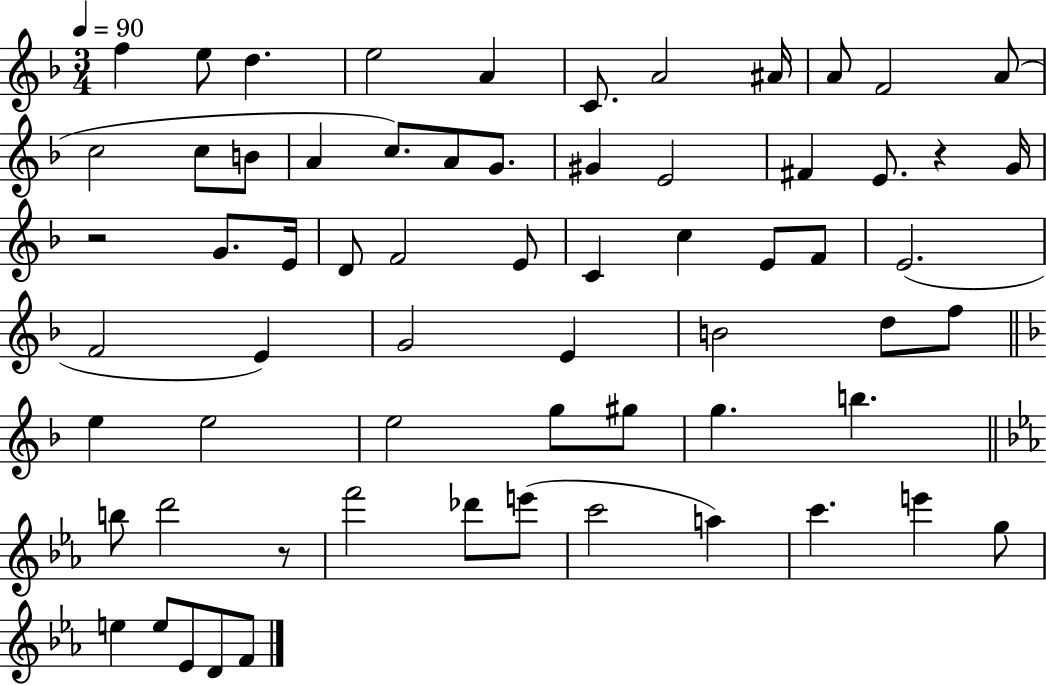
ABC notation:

X:1
T:
M:3/4
L:1/8
Q:1/4=90
K:F
f2 e d3 | e4 A2 | C3/2 A4 ^A/2 | A F4 (A |
c4 c =B | A2 c3/2) A G3/2 | ^G2 E4 | ^F2 E3/2 z2 G/2 |
z4 G3/2 E/2 | D F4 E | C2 c2 E F | (E6 |
F4 E2) | G4 E2 | =B4 d f ||
K:F
e2 e4 | e4 g ^g | g3 =b3 ||
K:Eb
=b d'4 z | f'4 _d' (=e' | c'4 =a2) | c'3 =e'2 g |
=e2 =e _E D F |]